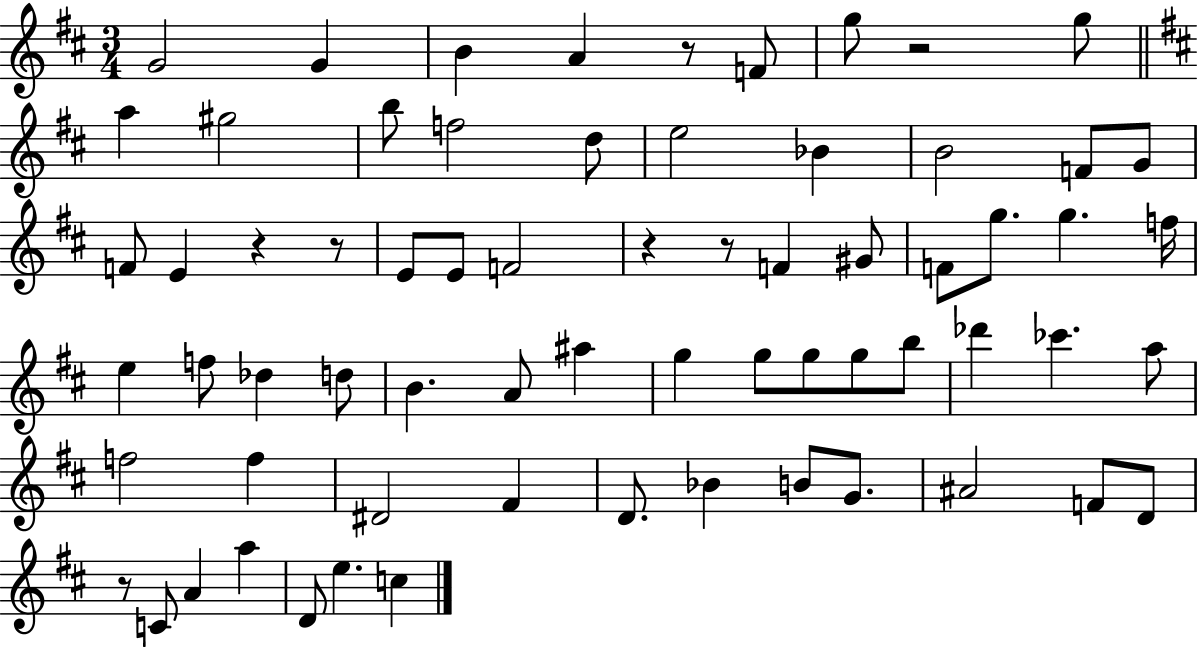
{
  \clef treble
  \numericTimeSignature
  \time 3/4
  \key d \major
  g'2 g'4 | b'4 a'4 r8 f'8 | g''8 r2 g''8 | \bar "||" \break \key b \minor a''4 gis''2 | b''8 f''2 d''8 | e''2 bes'4 | b'2 f'8 g'8 | \break f'8 e'4 r4 r8 | e'8 e'8 f'2 | r4 r8 f'4 gis'8 | f'8 g''8. g''4. f''16 | \break e''4 f''8 des''4 d''8 | b'4. a'8 ais''4 | g''4 g''8 g''8 g''8 b''8 | des'''4 ces'''4. a''8 | \break f''2 f''4 | dis'2 fis'4 | d'8. bes'4 b'8 g'8. | ais'2 f'8 d'8 | \break r8 c'8 a'4 a''4 | d'8 e''4. c''4 | \bar "|."
}